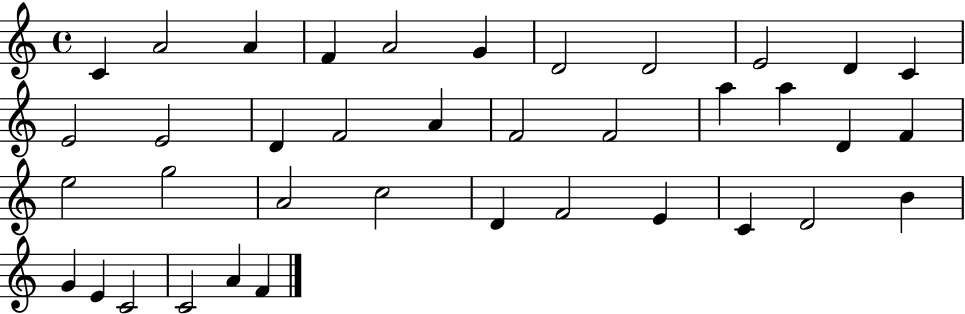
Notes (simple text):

C4/q A4/h A4/q F4/q A4/h G4/q D4/h D4/h E4/h D4/q C4/q E4/h E4/h D4/q F4/h A4/q F4/h F4/h A5/q A5/q D4/q F4/q E5/h G5/h A4/h C5/h D4/q F4/h E4/q C4/q D4/h B4/q G4/q E4/q C4/h C4/h A4/q F4/q